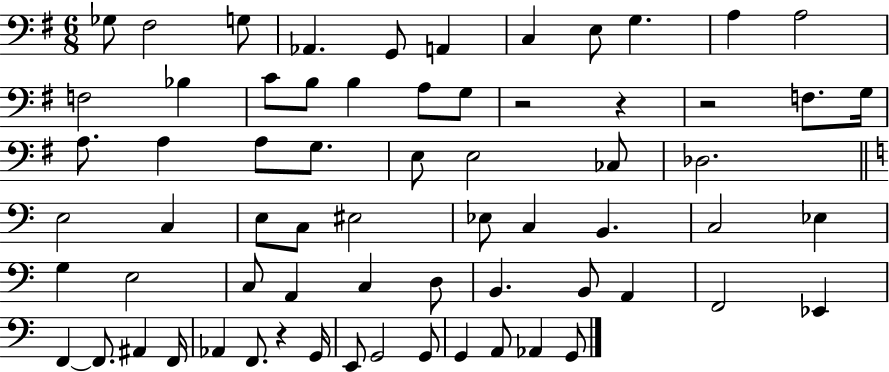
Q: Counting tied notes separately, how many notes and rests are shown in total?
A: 67